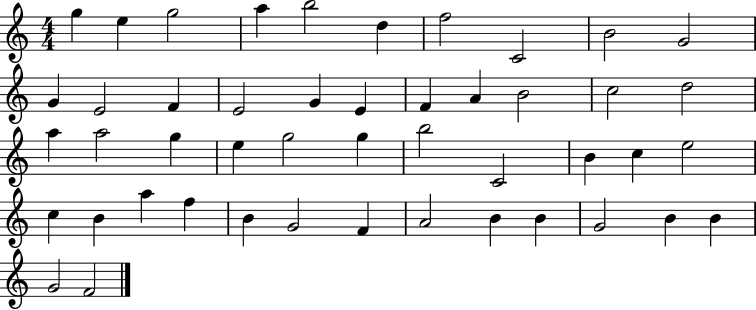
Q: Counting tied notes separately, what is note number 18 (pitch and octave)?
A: A4